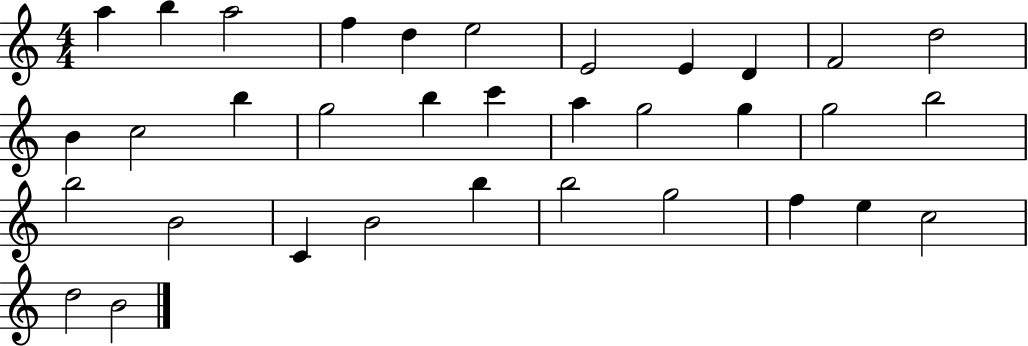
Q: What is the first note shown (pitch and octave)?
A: A5